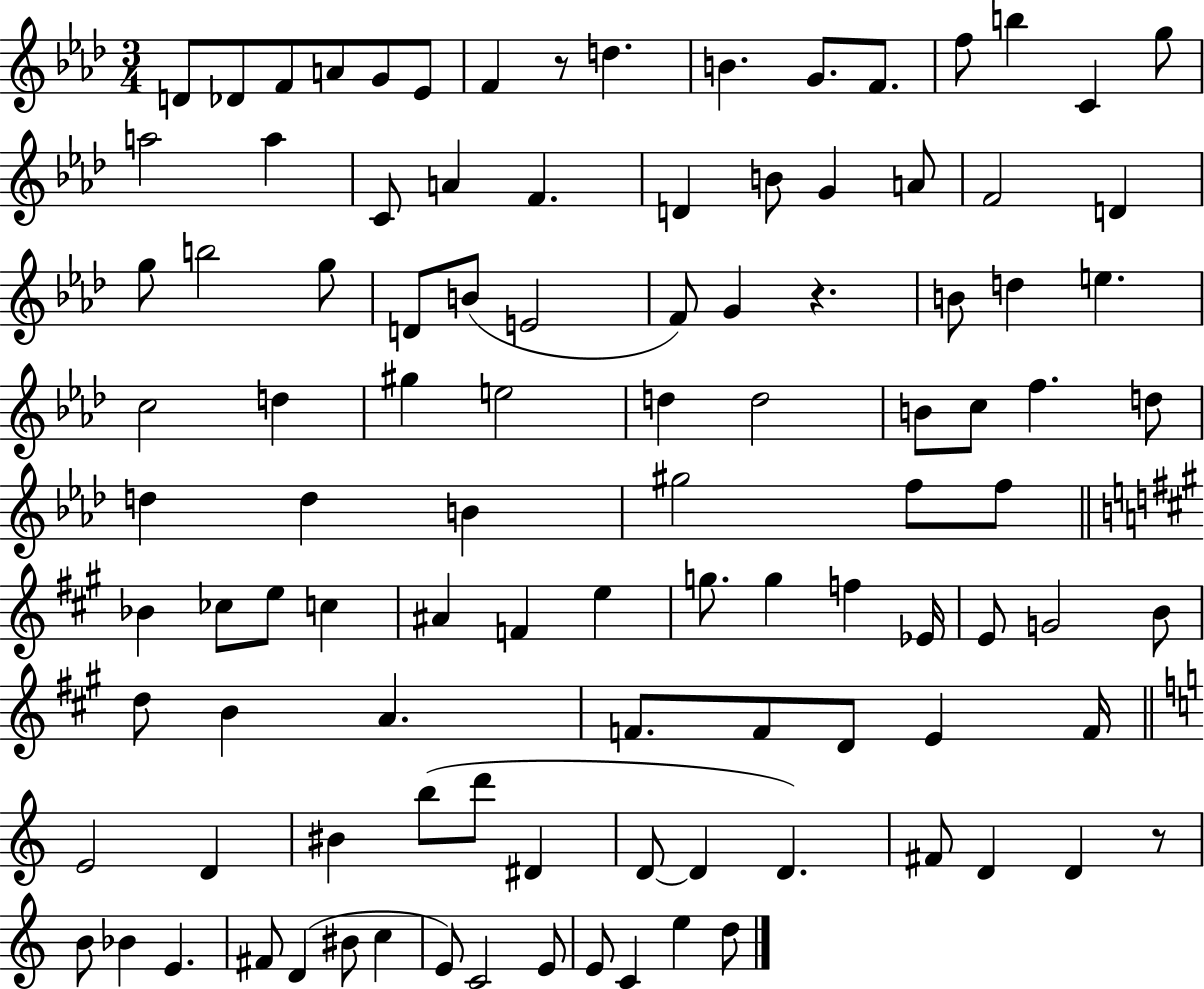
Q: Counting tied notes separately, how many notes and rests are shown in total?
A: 104